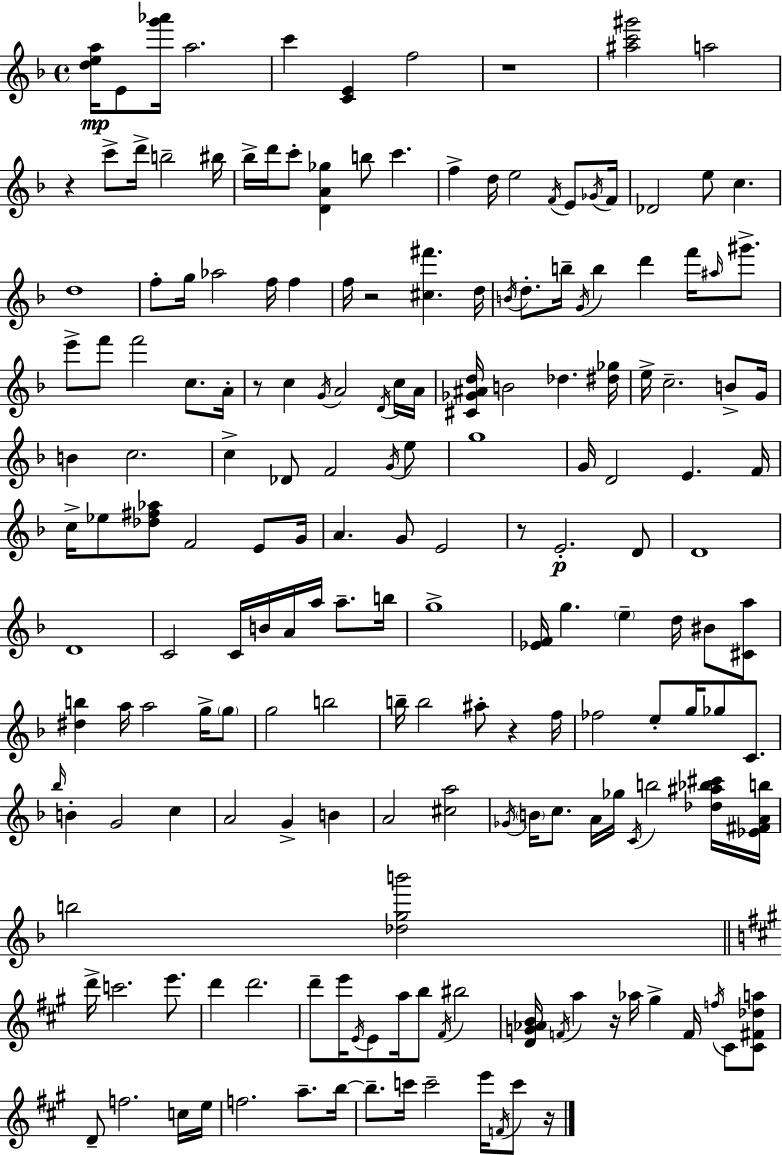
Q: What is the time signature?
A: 4/4